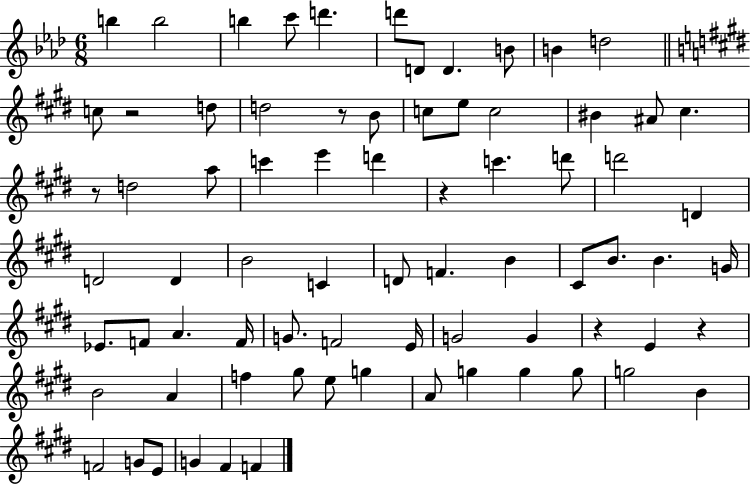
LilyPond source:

{
  \clef treble
  \numericTimeSignature
  \time 6/8
  \key aes \major
  b''4 b''2 | b''4 c'''8 d'''4. | d'''8 d'8 d'4. b'8 | b'4 d''2 | \break \bar "||" \break \key e \major c''8 r2 d''8 | d''2 r8 b'8 | c''8 e''8 c''2 | bis'4 ais'8 cis''4. | \break r8 d''2 a''8 | c'''4 e'''4 d'''4 | r4 c'''4. d'''8 | d'''2 d'4 | \break d'2 d'4 | b'2 c'4 | d'8 f'4. b'4 | cis'8 b'8. b'4. g'16 | \break ees'8. f'8 a'4. f'16 | g'8. f'2 e'16 | g'2 g'4 | r4 e'4 r4 | \break b'2 a'4 | f''4 gis''8 e''8 g''4 | a'8 g''4 g''4 g''8 | g''2 b'4 | \break f'2 g'8 e'8 | g'4 fis'4 f'4 | \bar "|."
}